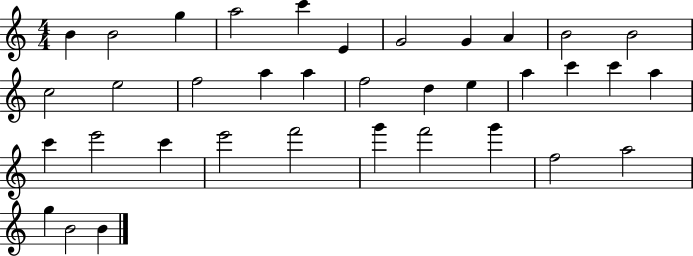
{
  \clef treble
  \numericTimeSignature
  \time 4/4
  \key c \major
  b'4 b'2 g''4 | a''2 c'''4 e'4 | g'2 g'4 a'4 | b'2 b'2 | \break c''2 e''2 | f''2 a''4 a''4 | f''2 d''4 e''4 | a''4 c'''4 c'''4 a''4 | \break c'''4 e'''2 c'''4 | e'''2 f'''2 | g'''4 f'''2 g'''4 | f''2 a''2 | \break g''4 b'2 b'4 | \bar "|."
}